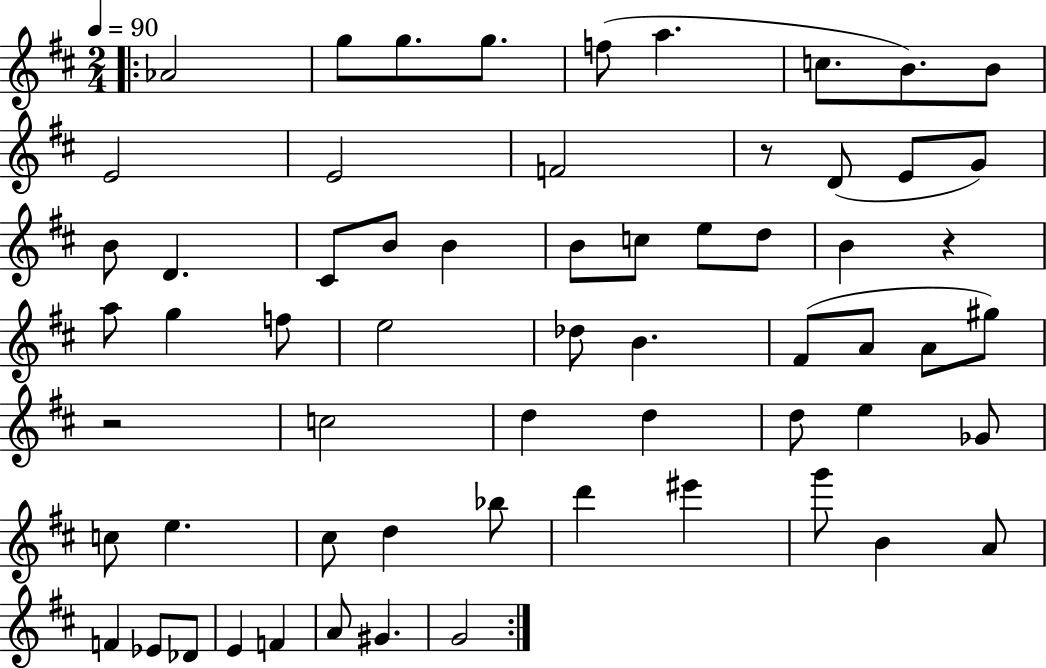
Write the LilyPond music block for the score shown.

{
  \clef treble
  \numericTimeSignature
  \time 2/4
  \key d \major
  \tempo 4 = 90
  \repeat volta 2 { \bar ".|:" aes'2 | g''8 g''8. g''8. | f''8( a''4. | c''8. b'8.) b'8 | \break e'2 | e'2 | f'2 | r8 d'8( e'8 g'8) | \break b'8 d'4. | cis'8 b'8 b'4 | b'8 c''8 e''8 d''8 | b'4 r4 | \break a''8 g''4 f''8 | e''2 | des''8 b'4. | fis'8( a'8 a'8 gis''8) | \break r2 | c''2 | d''4 d''4 | d''8 e''4 ges'8 | \break c''8 e''4. | cis''8 d''4 bes''8 | d'''4 eis'''4 | g'''8 b'4 a'8 | \break f'4 ees'8 des'8 | e'4 f'4 | a'8 gis'4. | g'2 | \break }
}